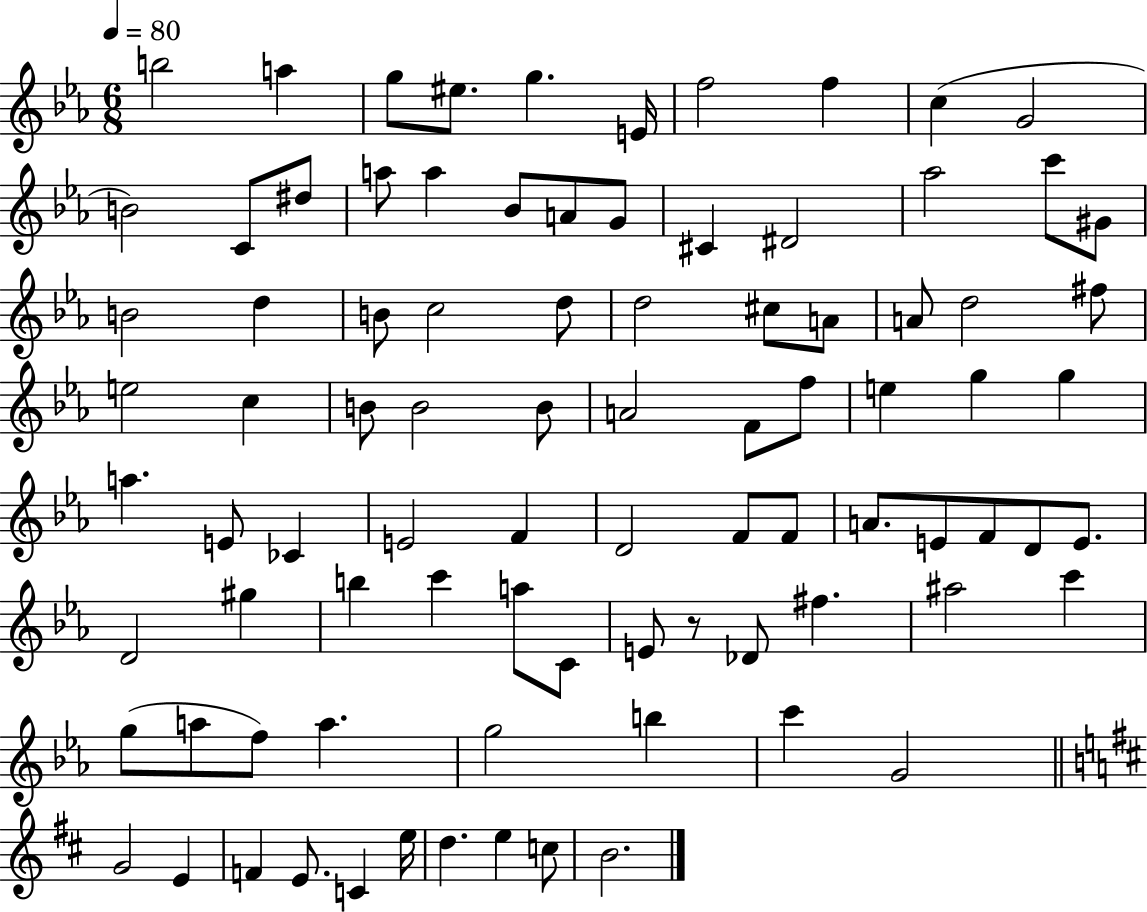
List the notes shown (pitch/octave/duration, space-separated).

B5/h A5/q G5/e E#5/e. G5/q. E4/s F5/h F5/q C5/q G4/h B4/h C4/e D#5/e A5/e A5/q Bb4/e A4/e G4/e C#4/q D#4/h Ab5/h C6/e G#4/e B4/h D5/q B4/e C5/h D5/e D5/h C#5/e A4/e A4/e D5/h F#5/e E5/h C5/q B4/e B4/h B4/e A4/h F4/e F5/e E5/q G5/q G5/q A5/q. E4/e Cb4/q E4/h F4/q D4/h F4/e F4/e A4/e. E4/e F4/e D4/e E4/e. D4/h G#5/q B5/q C6/q A5/e C4/e E4/e R/e Db4/e F#5/q. A#5/h C6/q G5/e A5/e F5/e A5/q. G5/h B5/q C6/q G4/h G4/h E4/q F4/q E4/e. C4/q E5/s D5/q. E5/q C5/e B4/h.